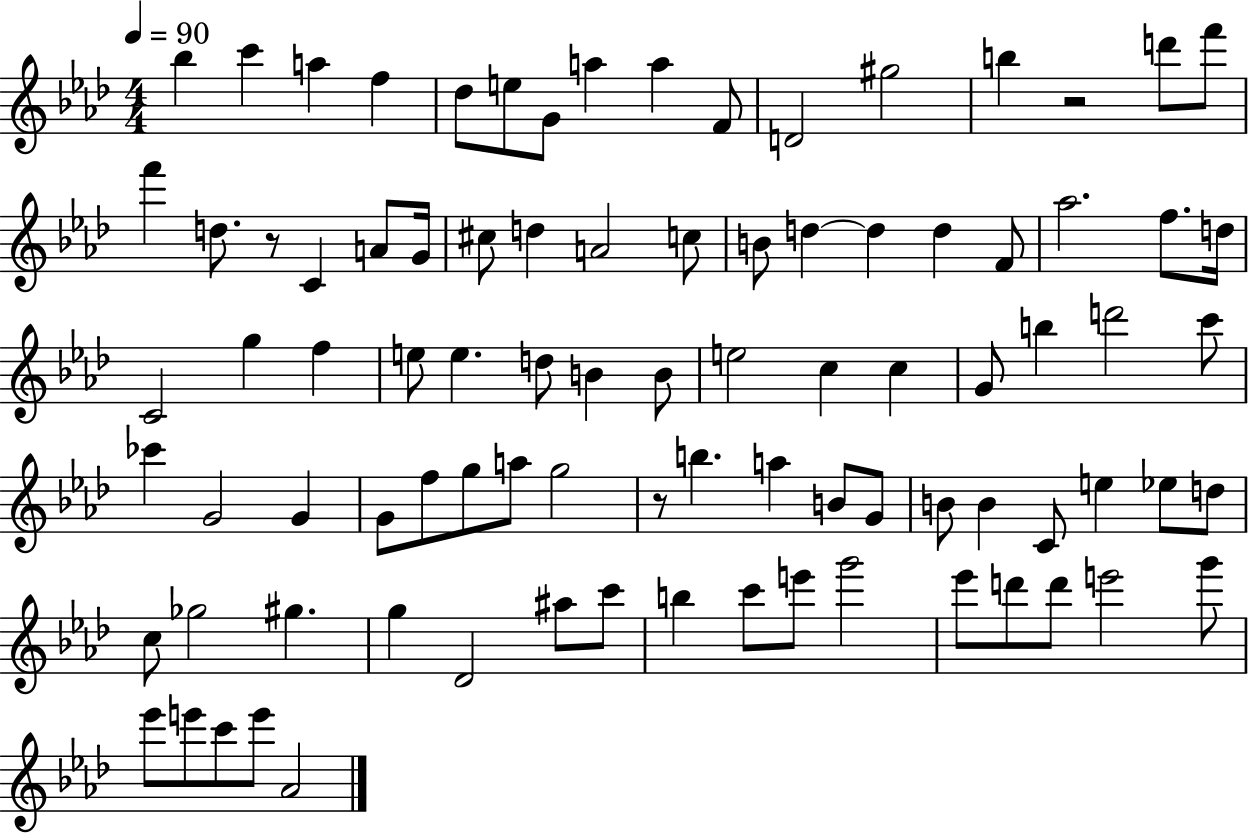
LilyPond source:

{
  \clef treble
  \numericTimeSignature
  \time 4/4
  \key aes \major
  \tempo 4 = 90
  bes''4 c'''4 a''4 f''4 | des''8 e''8 g'8 a''4 a''4 f'8 | d'2 gis''2 | b''4 r2 d'''8 f'''8 | \break f'''4 d''8. r8 c'4 a'8 g'16 | cis''8 d''4 a'2 c''8 | b'8 d''4~ d''4 d''4 f'8 | aes''2. f''8. d''16 | \break c'2 g''4 f''4 | e''8 e''4. d''8 b'4 b'8 | e''2 c''4 c''4 | g'8 b''4 d'''2 c'''8 | \break ces'''4 g'2 g'4 | g'8 f''8 g''8 a''8 g''2 | r8 b''4. a''4 b'8 g'8 | b'8 b'4 c'8 e''4 ees''8 d''8 | \break c''8 ges''2 gis''4. | g''4 des'2 ais''8 c'''8 | b''4 c'''8 e'''8 g'''2 | ees'''8 d'''8 d'''8 e'''2 g'''8 | \break ees'''8 e'''8 c'''8 e'''8 aes'2 | \bar "|."
}